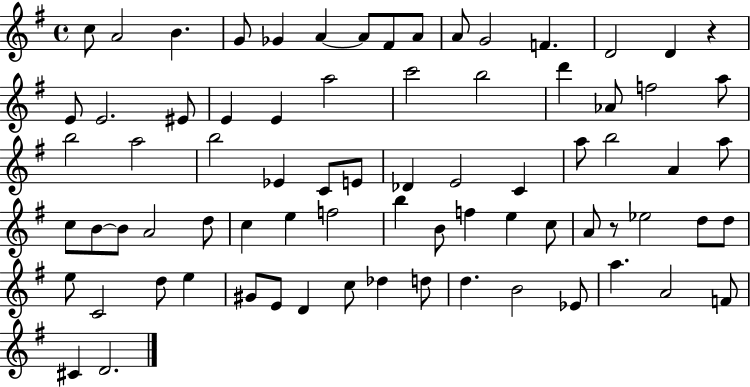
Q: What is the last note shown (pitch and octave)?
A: D4